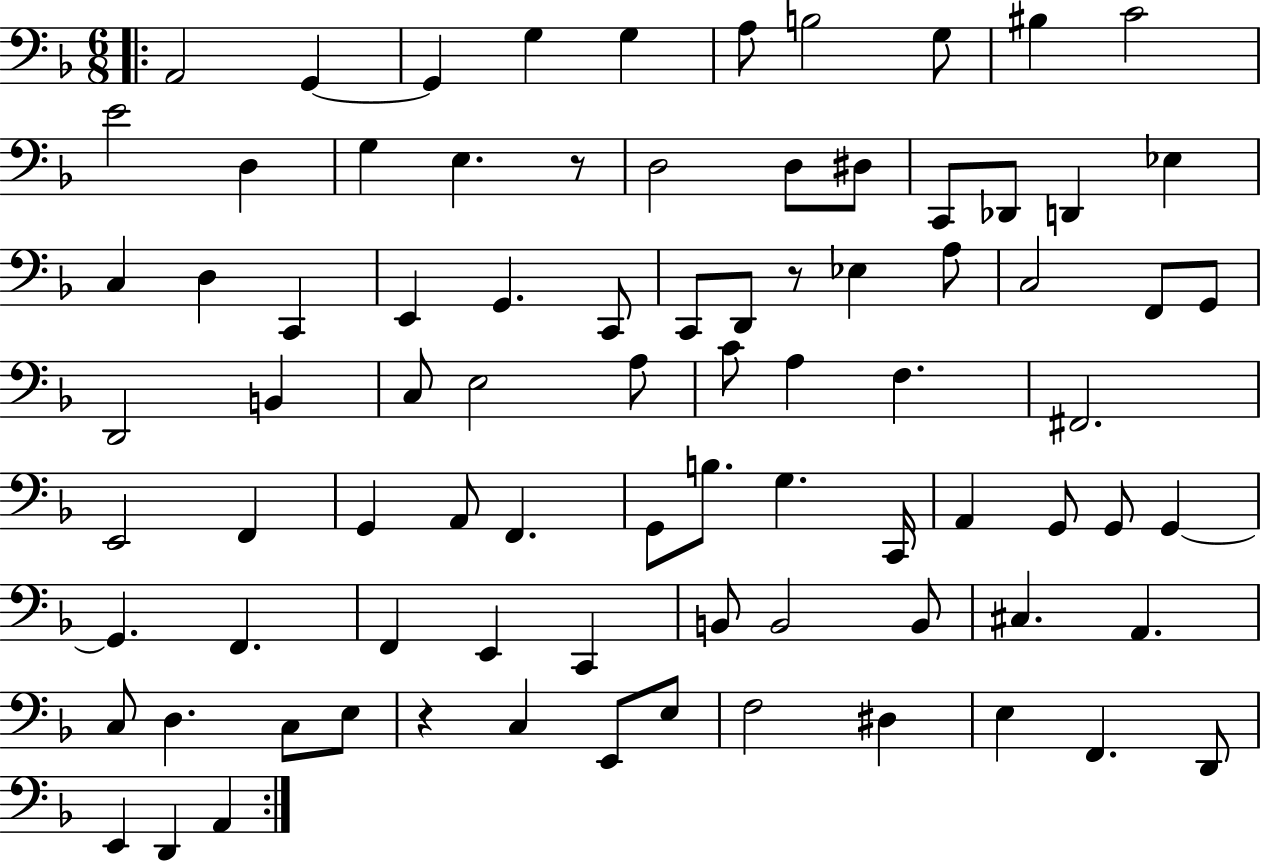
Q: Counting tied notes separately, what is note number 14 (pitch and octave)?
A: E3